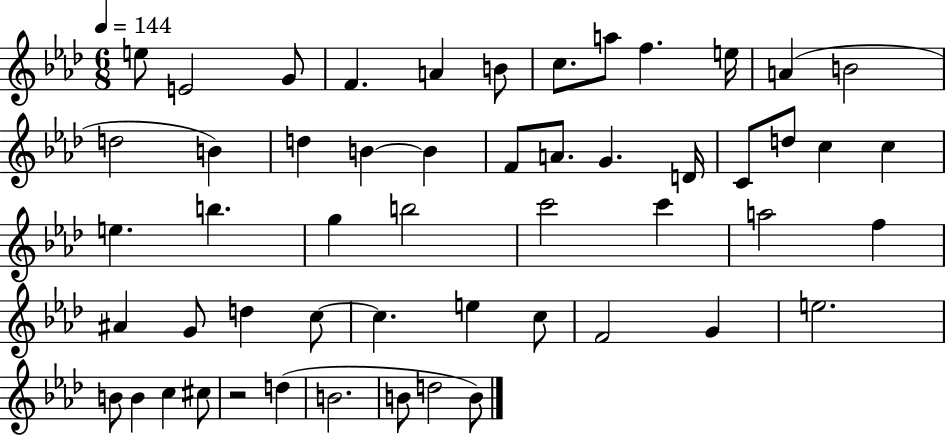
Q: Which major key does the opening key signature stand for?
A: Ab major